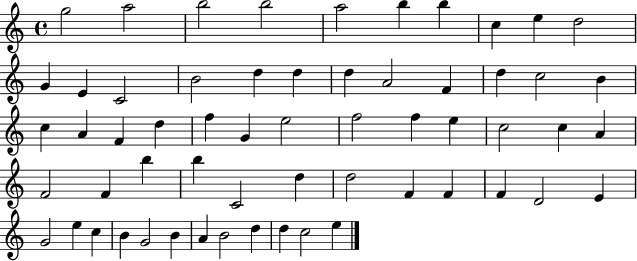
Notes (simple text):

G5/h A5/h B5/h B5/h A5/h B5/q B5/q C5/q E5/q D5/h G4/q E4/q C4/h B4/h D5/q D5/q D5/q A4/h F4/q D5/q C5/h B4/q C5/q A4/q F4/q D5/q F5/q G4/q E5/h F5/h F5/q E5/q C5/h C5/q A4/q F4/h F4/q B5/q B5/q C4/h D5/q D5/h F4/q F4/q F4/q D4/h E4/q G4/h E5/q C5/q B4/q G4/h B4/q A4/q B4/h D5/q D5/q C5/h E5/q